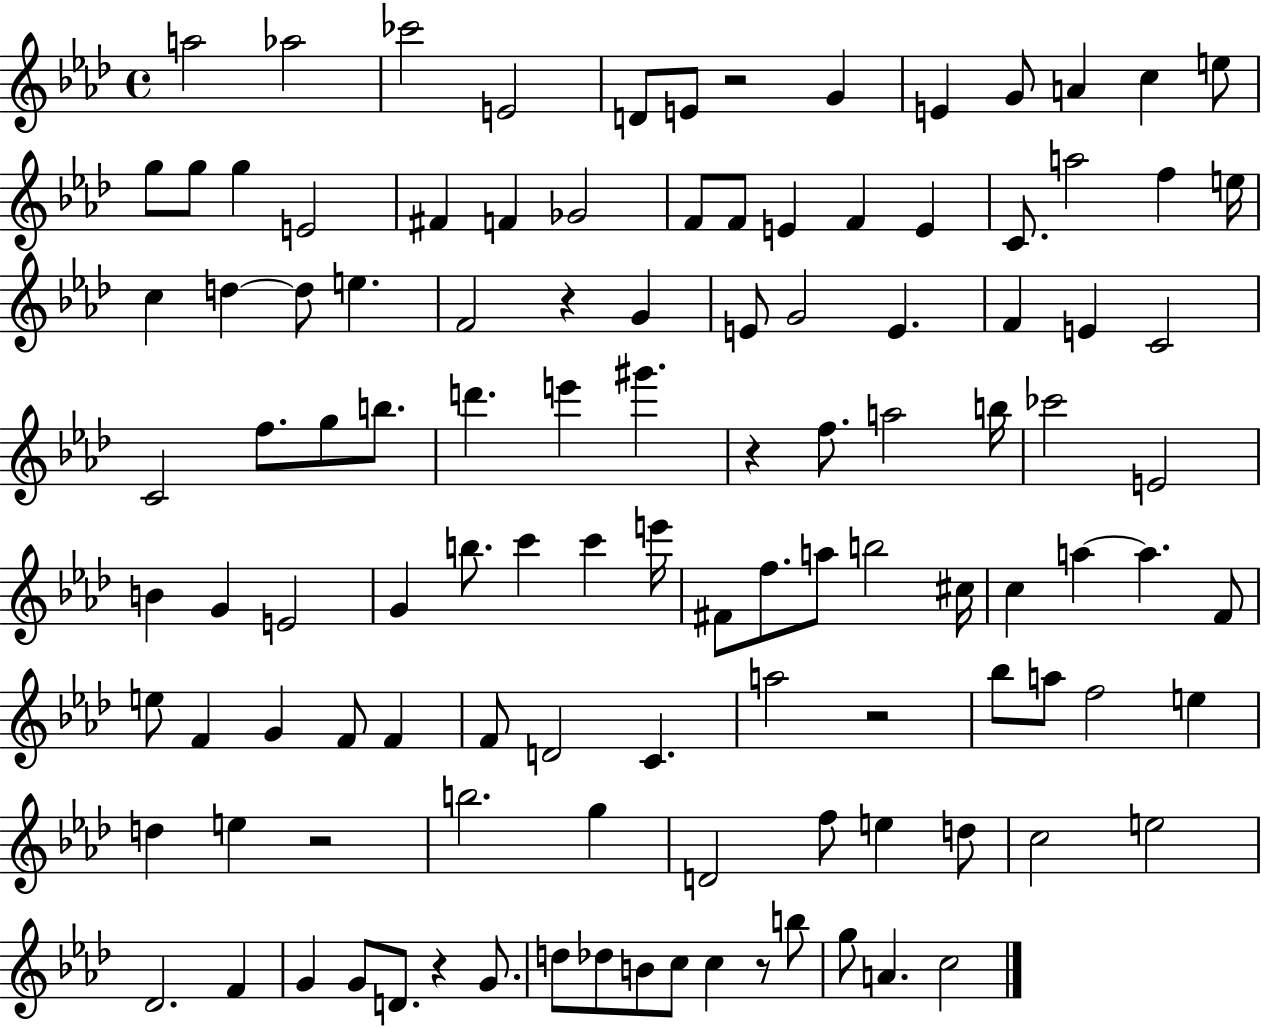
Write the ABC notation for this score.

X:1
T:
M:C
L:1/8
K:Ab
=a4 _a4 | _c'4 =E4 | =D =E z4 G2 | =E2 G =A2 c2 =e |
g g g2 =E4 | ^F2 =F2 _G4 | F F =E2 F2 =E2 | C3/2 =a4 f2 =e/2 |
c2 =d2- =d =e3 | F4 z2 G2 | =E G4 =E3 | F2 =E2 C4 |
C4 f3/2 g =b3/2 | =d'3 =e'2 ^g'3 | z2 f3/2 =a4 =b/2 | _c'4 =E4 |
=B2 G2 =E4 | G2 =b3/2 c'2 c'2 =e'/2 | ^F =f3/2 =a =b4 ^c/2 | c2 =a2- =a3 F |
=e F2 G2 F F2 | F =D4 C3 | =a4 z4 | b =a f4 =e2 |
=d2 =e2 z4 | =b6 g2 | =D4 f =e2 =d | c4 =e4 |
D6 F2 | G2 G =D3/2 z2 G3/2 | =d _d =B c c2 z =b | g =A3 c4 |]